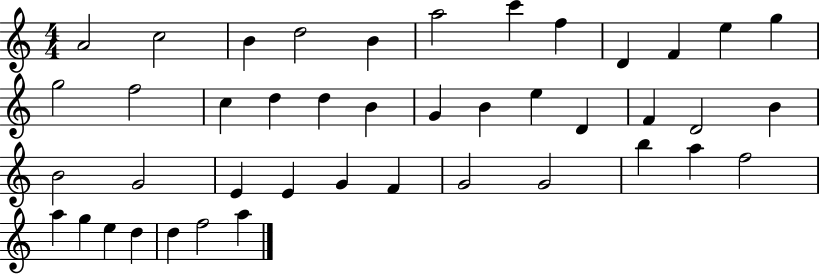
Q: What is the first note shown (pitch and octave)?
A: A4